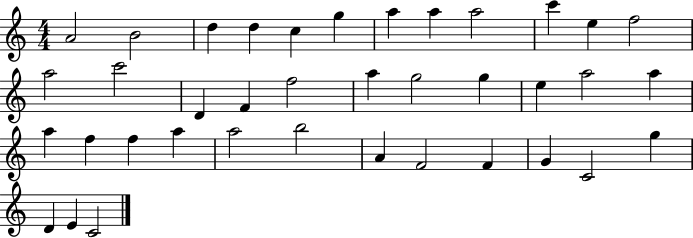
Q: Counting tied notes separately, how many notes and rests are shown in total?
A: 38